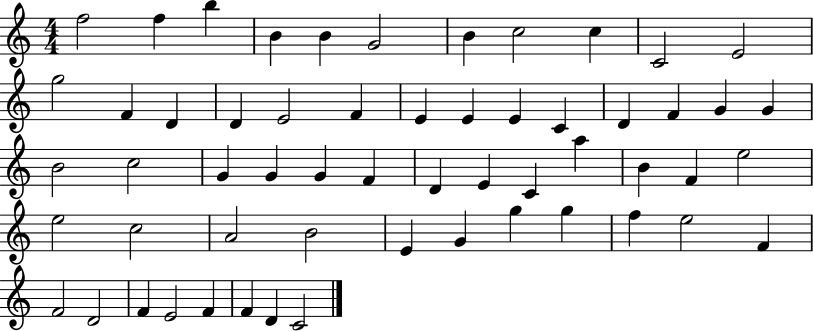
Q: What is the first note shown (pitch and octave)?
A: F5